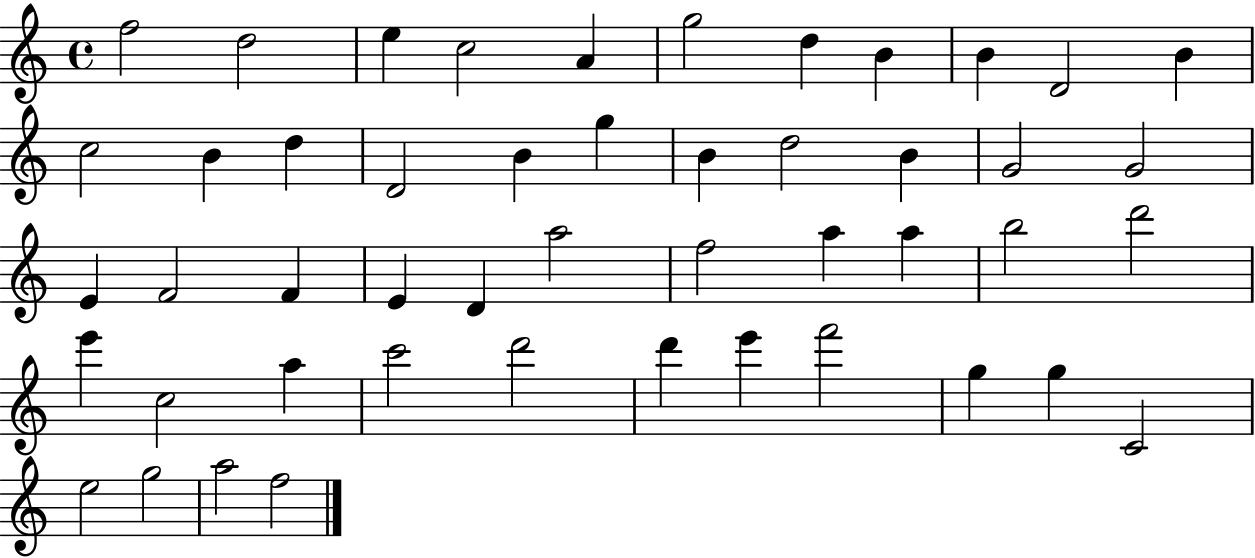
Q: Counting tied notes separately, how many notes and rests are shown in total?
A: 48